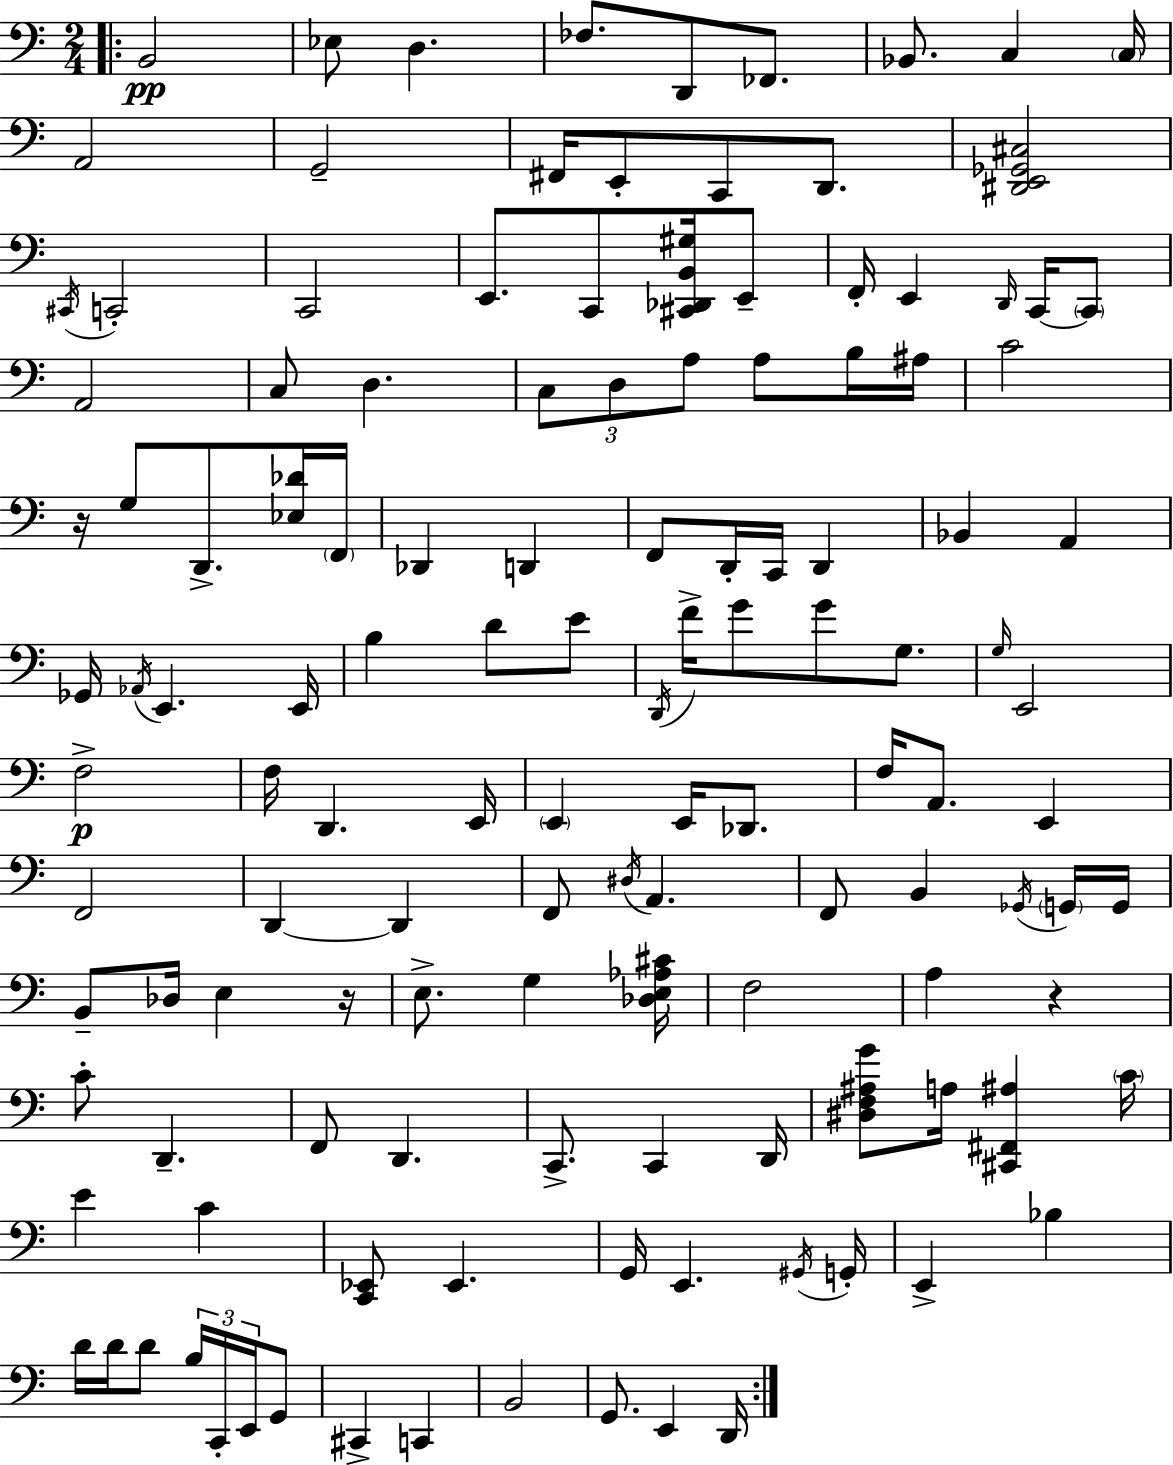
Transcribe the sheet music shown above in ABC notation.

X:1
T:
M:2/4
L:1/8
K:C clef=bass
|: !pp!B,,4 | _E, D,3 | _F,3/2 D,, _F,,3/2 | _B,,3/2 C,2 C,/2 |
A,,4 | !tenuto!G,,4 | ^F,,/2 .E,, C,, D,,3/2 | [^D,,E,,_G,,^C,]4 |
{/^C,,/2} .=C,,4 | C,,4 | E,,3/2 C,, [^C,,_D,,B,,^G,]/2 !tenuto!E,, | .F,,/2 E,,2 {D,,/2} C,,/2- C,, |
A,,4 | C, D,3 | (3C, D, A, A, B,/2 ^A,/2 | C4 |
z/2 G, !accent!D,,3/2 [_E,_D]/2 F,,/2 | _D,,2 =D,,2 | F,, .D,,/2 C,,/2 D,,2 | _B,,2 A,,2 |
_G,,/2 {/_A,,/2} E,,3 E,,/2 | B,2 D E | {/D,,/2} !accent!F/2 G G G,3/2 | {G,/2} E,,4 |
!p!!accent!F,4 | F,/2 D,,3 E,,/2 | E,,2 E,,/2 _D,,3/2 | F,/2 A,,3/2 E,,2 |
F,,4 | D,,2- D,,2 | F,, {/^D,/2} A,,3 | F,, B,,2 {/_G,,/2} =G,,/2 =G,,/2 |
!tenuto!B,, _D,/2 E,2 z/2 | !accent!E,3/2 G,2 [_D,E,_A,^C]/2 | F,4 | A,2 z2 |
.C !tenuto!D,,3 | F,, D,,3 | !accent!C,,3/2 C,,2 D,,/2 | [^D,F,^A,G] =A,/2 [^C,,^F,,^A,]2 =C/2 |
E2 C2 | [C,,_E,,] _E,,3 | G,,/2 E,,3 {/^G,,/2} .=G,,/2 | !accent!E,,2 _B,2 |
D/2 D/2 D (3B,/2 .C,,/2 E,,/2 G,, | !accent!^C,,2 =C,,2 | B,,4 | G,,3/2 E,,2 D,,/2 :|